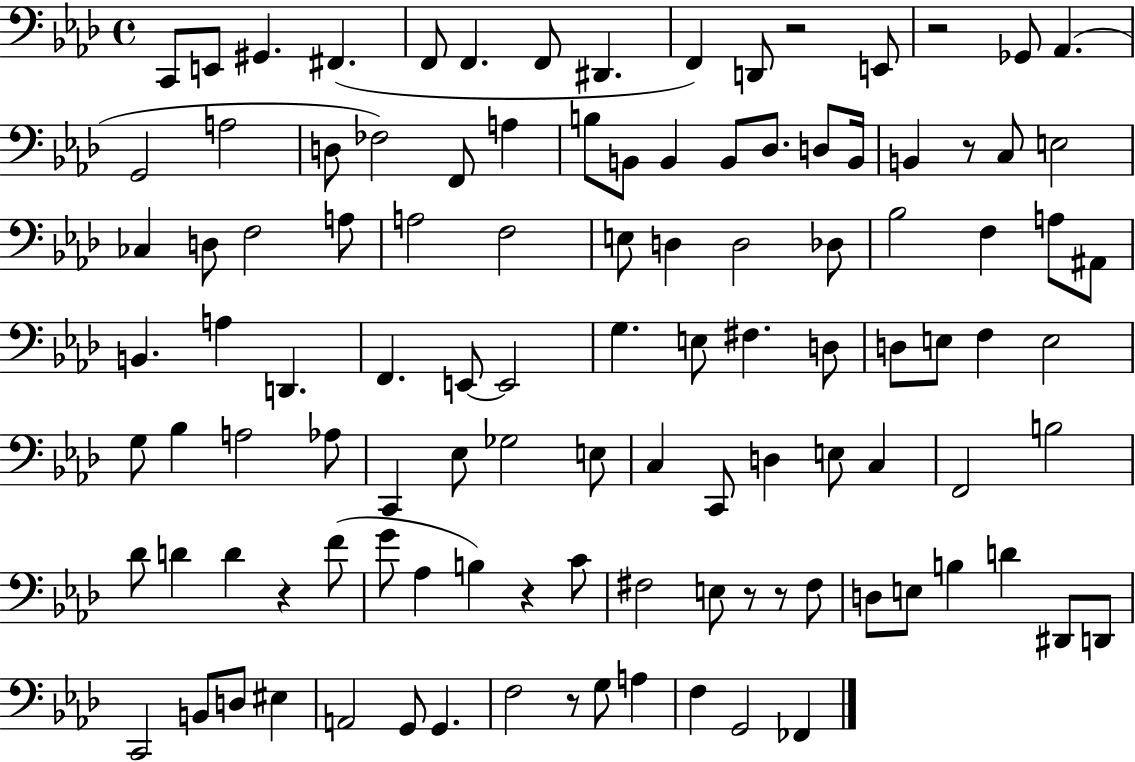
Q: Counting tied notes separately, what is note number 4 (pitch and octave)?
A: F#2